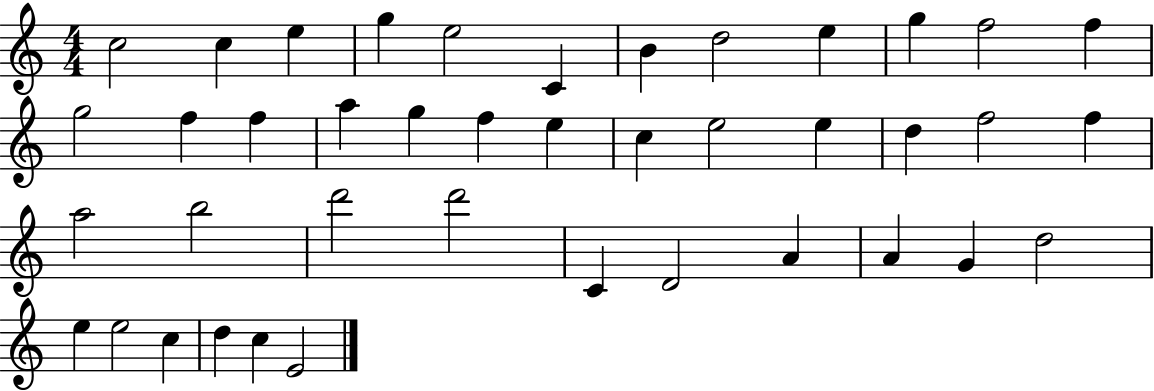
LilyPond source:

{
  \clef treble
  \numericTimeSignature
  \time 4/4
  \key c \major
  c''2 c''4 e''4 | g''4 e''2 c'4 | b'4 d''2 e''4 | g''4 f''2 f''4 | \break g''2 f''4 f''4 | a''4 g''4 f''4 e''4 | c''4 e''2 e''4 | d''4 f''2 f''4 | \break a''2 b''2 | d'''2 d'''2 | c'4 d'2 a'4 | a'4 g'4 d''2 | \break e''4 e''2 c''4 | d''4 c''4 e'2 | \bar "|."
}